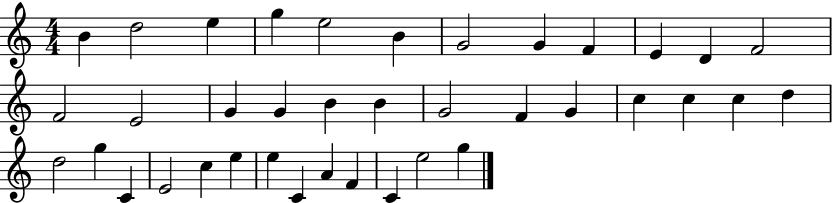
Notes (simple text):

B4/q D5/h E5/q G5/q E5/h B4/q G4/h G4/q F4/q E4/q D4/q F4/h F4/h E4/h G4/q G4/q B4/q B4/q G4/h F4/q G4/q C5/q C5/q C5/q D5/q D5/h G5/q C4/q E4/h C5/q E5/q E5/q C4/q A4/q F4/q C4/q E5/h G5/q